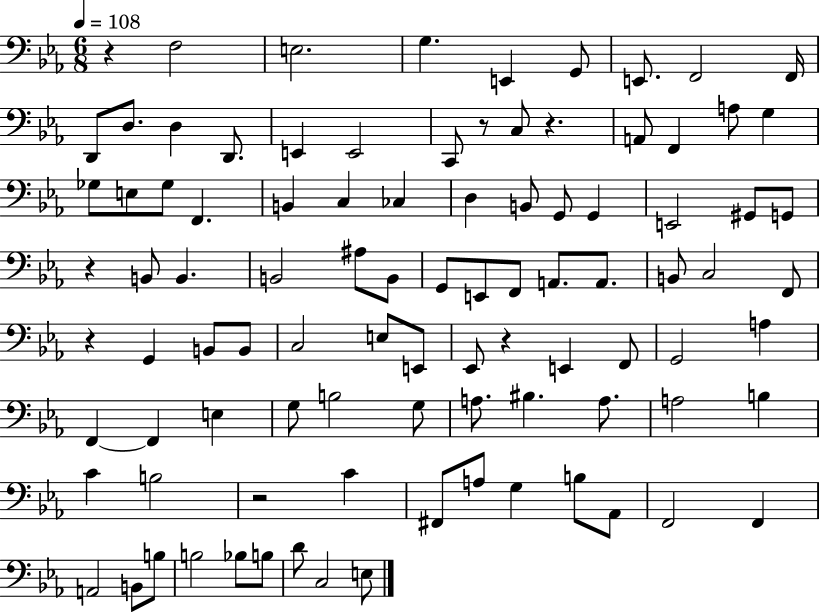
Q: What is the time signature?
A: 6/8